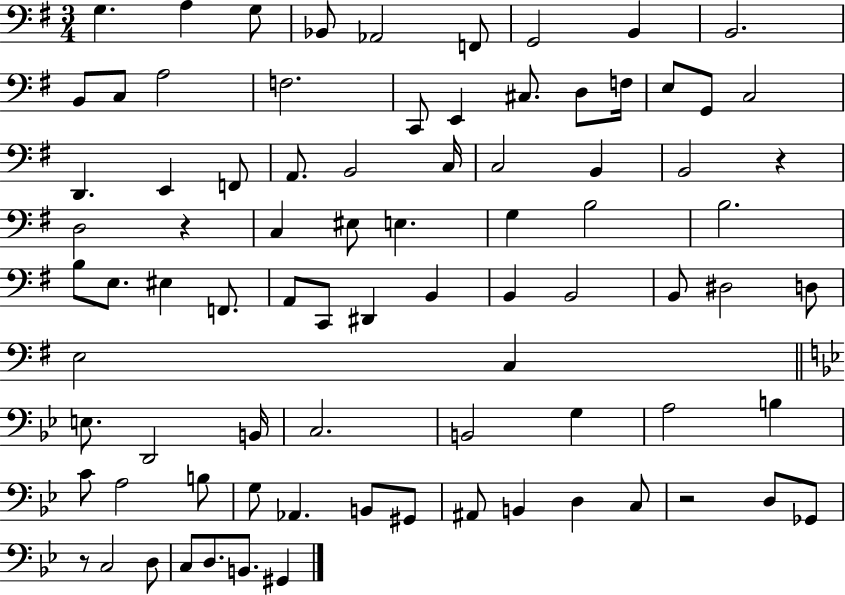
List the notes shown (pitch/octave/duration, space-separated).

G3/q. A3/q G3/e Bb2/e Ab2/h F2/e G2/h B2/q B2/h. B2/e C3/e A3/h F3/h. C2/e E2/q C#3/e. D3/e F3/s E3/e G2/e C3/h D2/q. E2/q F2/e A2/e. B2/h C3/s C3/h B2/q B2/h R/q D3/h R/q C3/q E#3/e E3/q. G3/q B3/h B3/h. B3/e E3/e. E#3/q F2/e. A2/e C2/e D#2/q B2/q B2/q B2/h B2/e D#3/h D3/e E3/h C3/q E3/e. D2/h B2/s C3/h. B2/h G3/q A3/h B3/q C4/e A3/h B3/e G3/e Ab2/q. B2/e G#2/e A#2/e B2/q D3/q C3/e R/h D3/e Gb2/e R/e C3/h D3/e C3/e D3/e. B2/e. G#2/q